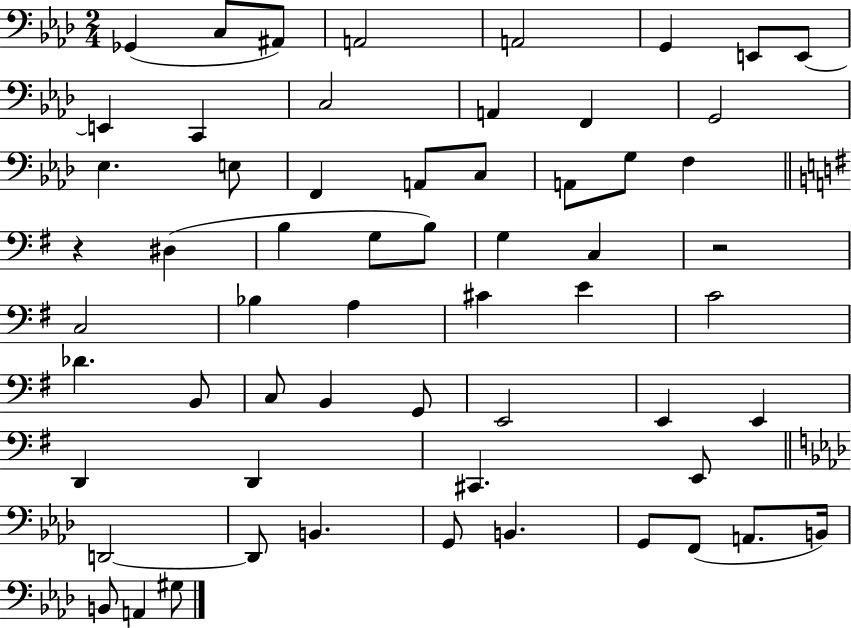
{
  \clef bass
  \numericTimeSignature
  \time 2/4
  \key aes \major
  ges,4( c8 ais,8) | a,2 | a,2 | g,4 e,8 e,8~ | \break e,4 c,4 | c2 | a,4 f,4 | g,2 | \break ees4. e8 | f,4 a,8 c8 | a,8 g8 f4 | \bar "||" \break \key g \major r4 dis4( | b4 g8 b8) | g4 c4 | r2 | \break c2 | bes4 a4 | cis'4 e'4 | c'2 | \break des'4. b,8 | c8 b,4 g,8 | e,2 | e,4 e,4 | \break d,4 d,4 | cis,4. e,8 | \bar "||" \break \key f \minor d,2~ | d,8 b,4. | g,8 b,4. | g,8 f,8( a,8. b,16) | \break b,8 a,4 gis8 | \bar "|."
}